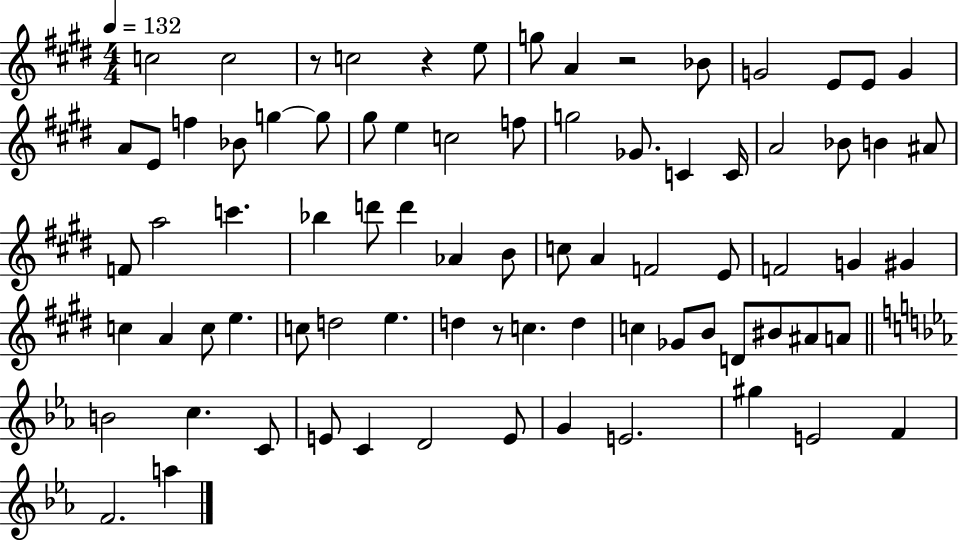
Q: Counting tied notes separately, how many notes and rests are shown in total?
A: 79